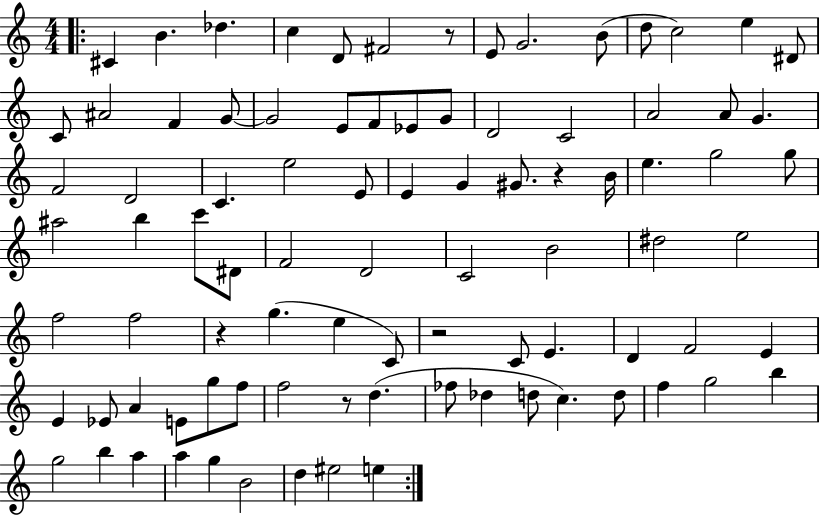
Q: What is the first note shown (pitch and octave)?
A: C#4